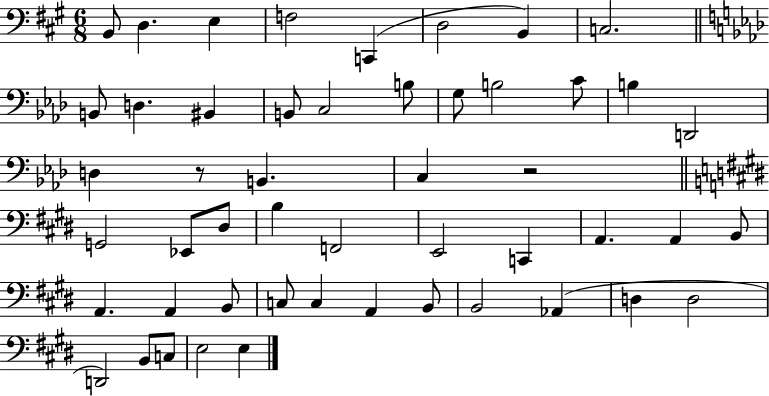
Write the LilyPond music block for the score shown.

{
  \clef bass
  \numericTimeSignature
  \time 6/8
  \key a \major
  b,8 d4. e4 | f2 c,4( | d2 b,4) | c2. | \break \bar "||" \break \key f \minor b,8 d4. bis,4 | b,8 c2 b8 | g8 b2 c'8 | b4 d,2 | \break d4 r8 b,4. | c4 r2 | \bar "||" \break \key e \major g,2 ees,8 dis8 | b4 f,2 | e,2 c,4 | a,4. a,4 b,8 | \break a,4. a,4 b,8 | c8 c4 a,4 b,8 | b,2 aes,4( | d4 d2 | \break d,2) b,8 c8 | e2 e4 | \bar "|."
}